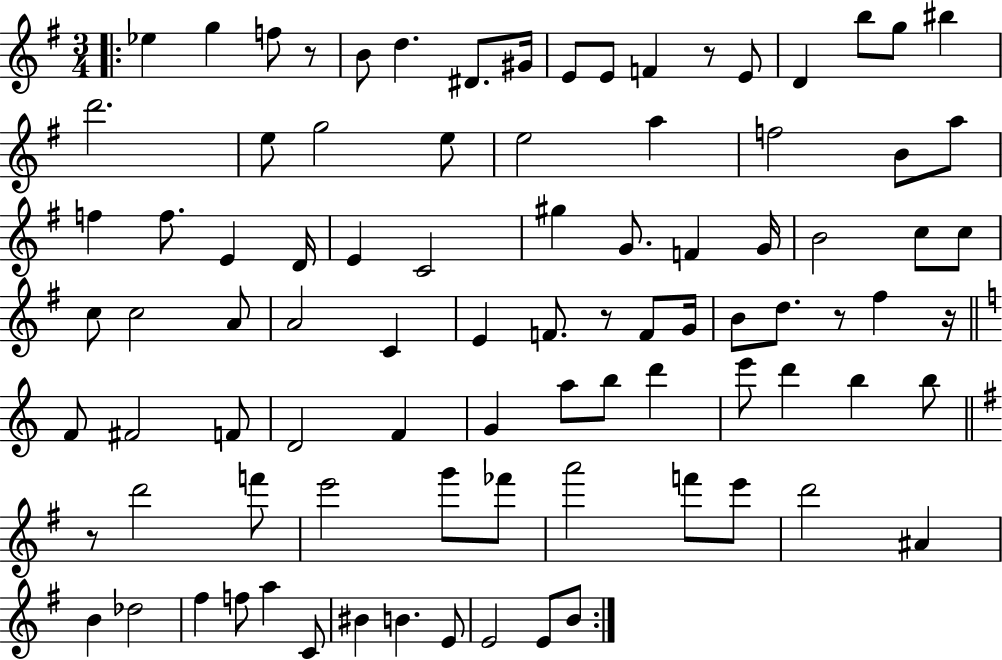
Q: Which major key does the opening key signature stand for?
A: G major